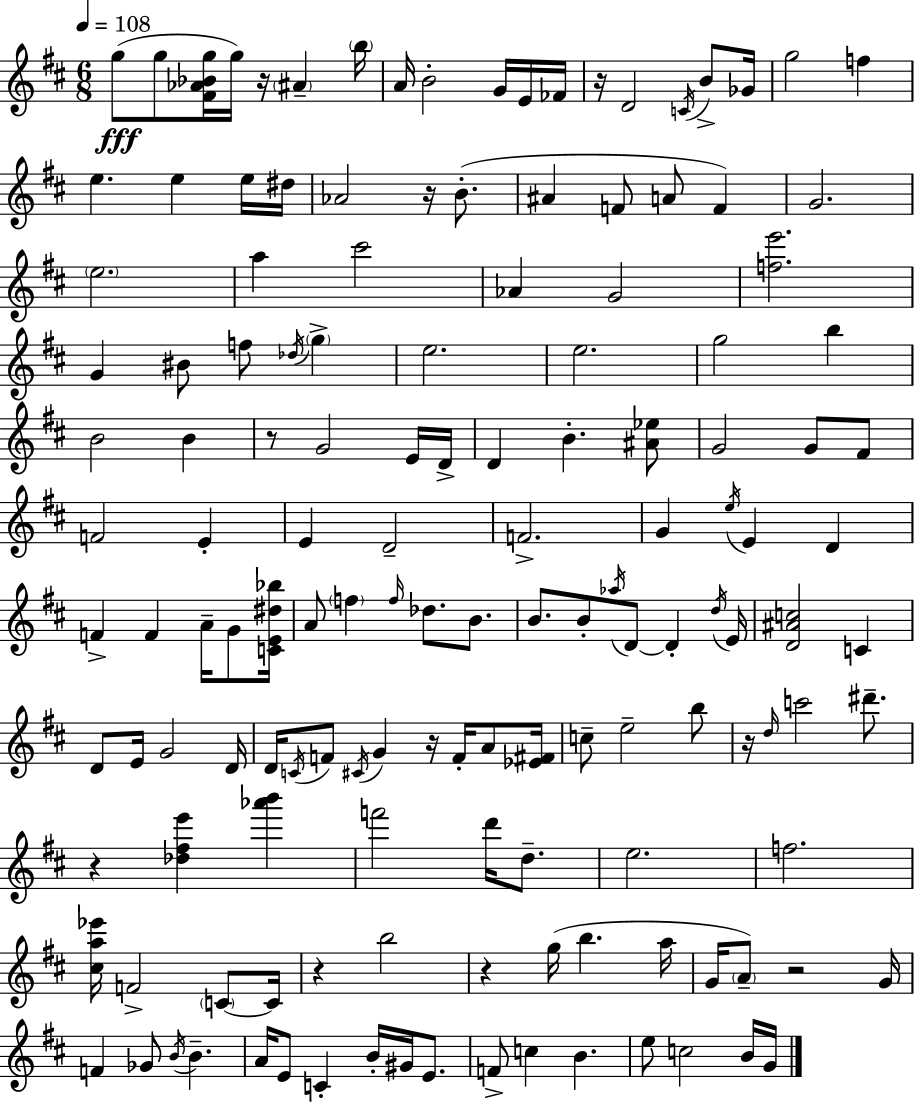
{
  \clef treble
  \numericTimeSignature
  \time 6/8
  \key d \major
  \tempo 4 = 108
  g''8(\fff g''8 <fis' aes' bes' g''>16 g''16) r16 \parenthesize ais'4-- \parenthesize b''16 | a'16 b'2-. g'16 e'16 fes'16 | r16 d'2 \acciaccatura { c'16 } b'8-> ges'16 | g''2 f''4 | \break e''4. e''4 e''16 dis''16 | aes'2 r16 b'8.-.( | ais'4 f'8 a'8 f'4) | g'2. | \break \parenthesize e''2. | a''4 cis'''2 | aes'4 g'2 | <f'' e'''>2. | \break g'4 bis'8 f''8 \acciaccatura { des''16 } \parenthesize g''4-> | e''2. | e''2. | g''2 b''4 | \break b'2 b'4 | r8 g'2 e'16 d'16-> | d'4 b'4.-. <ais' ees''>8 | g'2 g'8 fis'8 | \break f'2 e'4-. | e'4 d'2-- | f'2.-> | g'4 \acciaccatura { e''16 } e'4 d'4 | \break f'4-> f'4 a'16-- g'8 <c' e' dis'' bes''>16 | a'8 \parenthesize f''4 \grace { f''16 } des''8. b'8. | b'8. b'8-. \acciaccatura { aes''16 } d'8~ d'4-. \acciaccatura { d''16 } e'16 | <d' ais' c''>2 c'4 | \break d'8 e'16 g'2 d'16 | d'16 \acciaccatura { c'16 } f'8 \acciaccatura { cis'16 } g'4 r16 f'16-. a'8 <ees' fis'>16 | c''8-- e''2-- b''8 | r16 \grace { d''16 } c'''2 dis'''8.-- | \break r4 <des'' fis'' e'''>4 <aes''' b'''>4 | f'''2 d'''16 d''8.-- | e''2. | f''2. | \break <cis'' a'' ees'''>16 f'2-> \parenthesize c'8~ c'16 | r4 b''2 | r4 g''16( b''4. a''16 | g'16 \parenthesize a'8--) r2 g'16 | \break f'4 ges'8 \acciaccatura { b'16 } b'4.-- | a'16 e'8 c'4-. b'16-. gis'16 e'8. | f'8-> c''4 b'4. | e''8 c''2 b'16 g'16 | \break \bar "|."
}